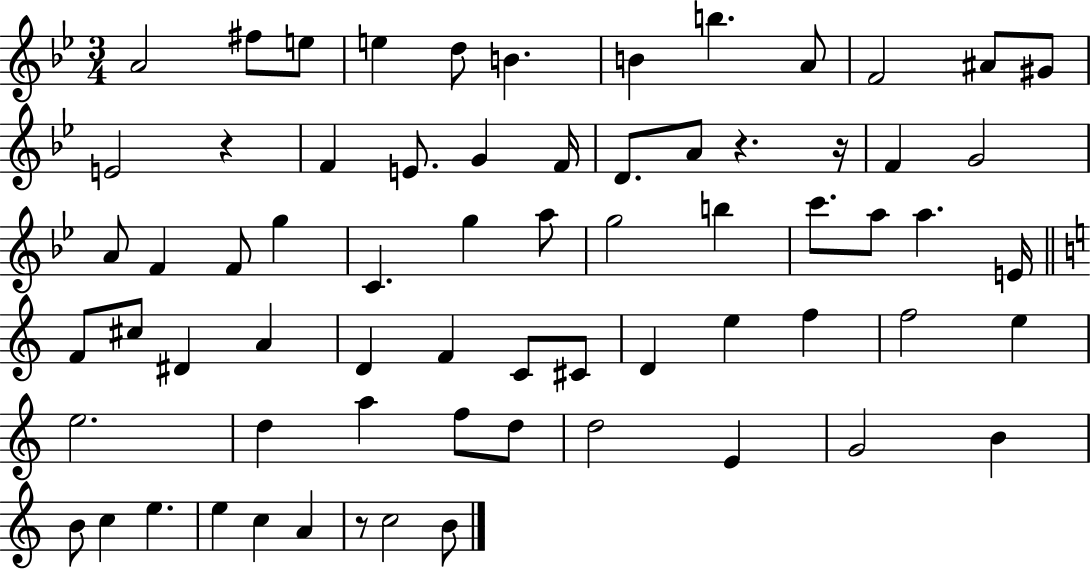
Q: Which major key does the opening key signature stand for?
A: Bb major